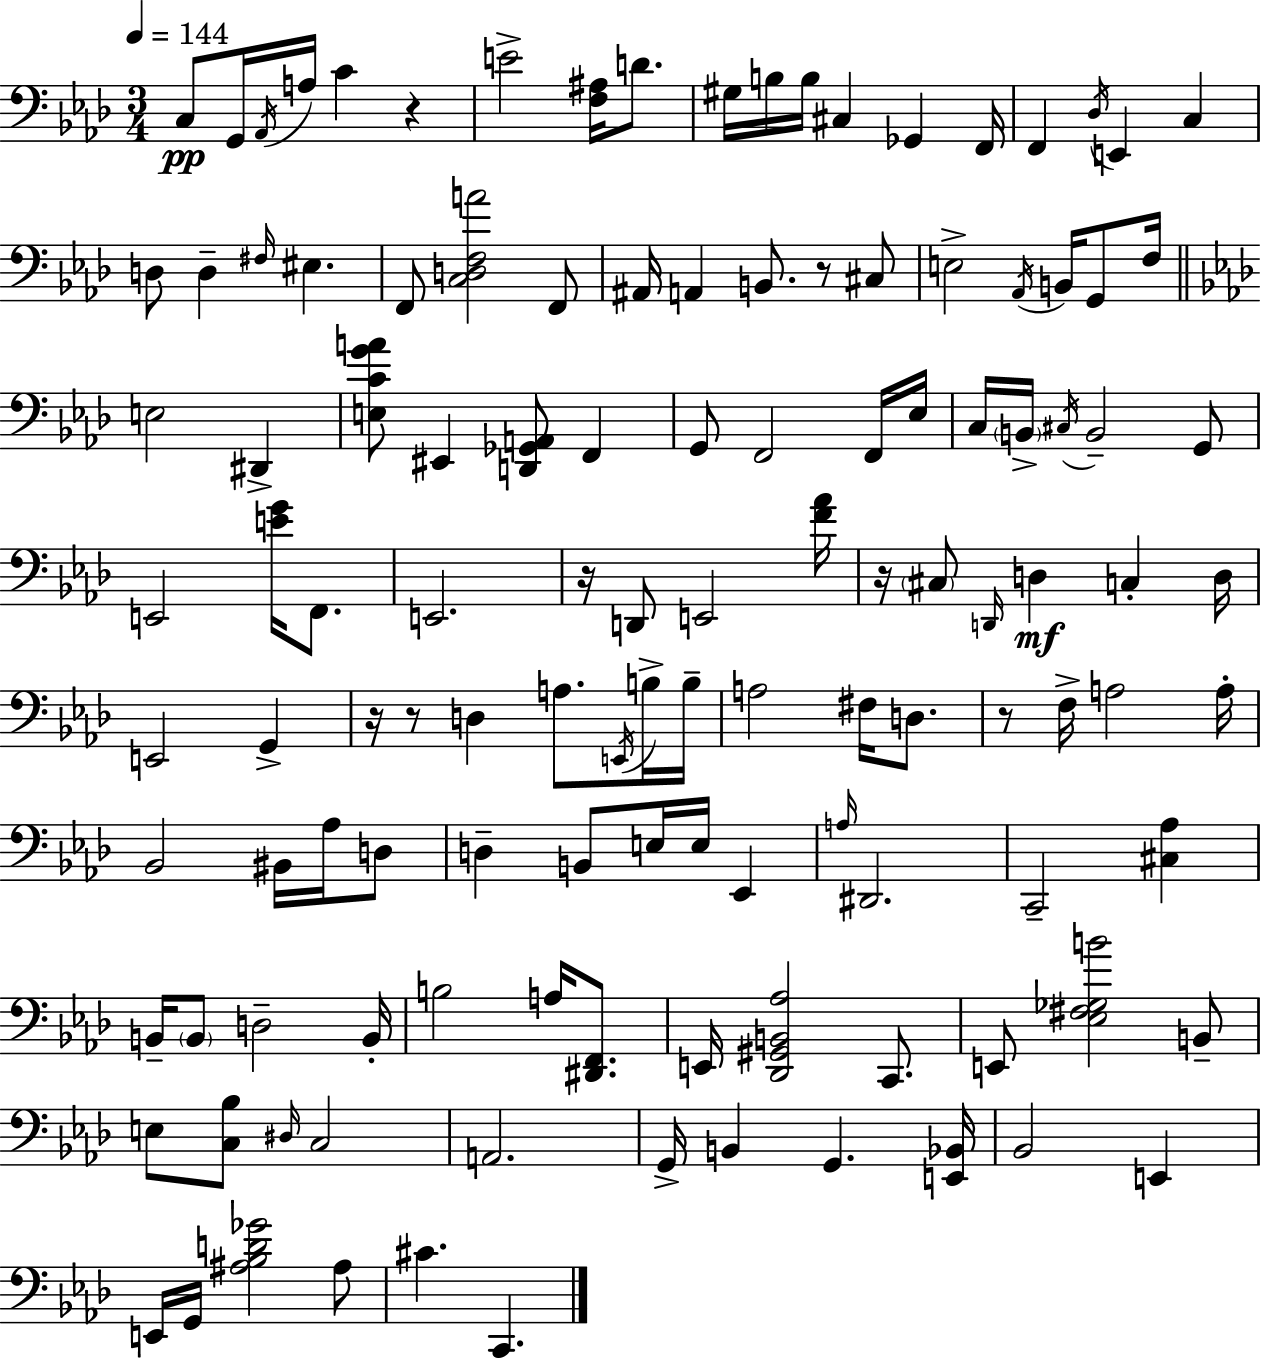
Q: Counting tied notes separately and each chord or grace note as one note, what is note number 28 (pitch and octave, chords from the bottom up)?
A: B2